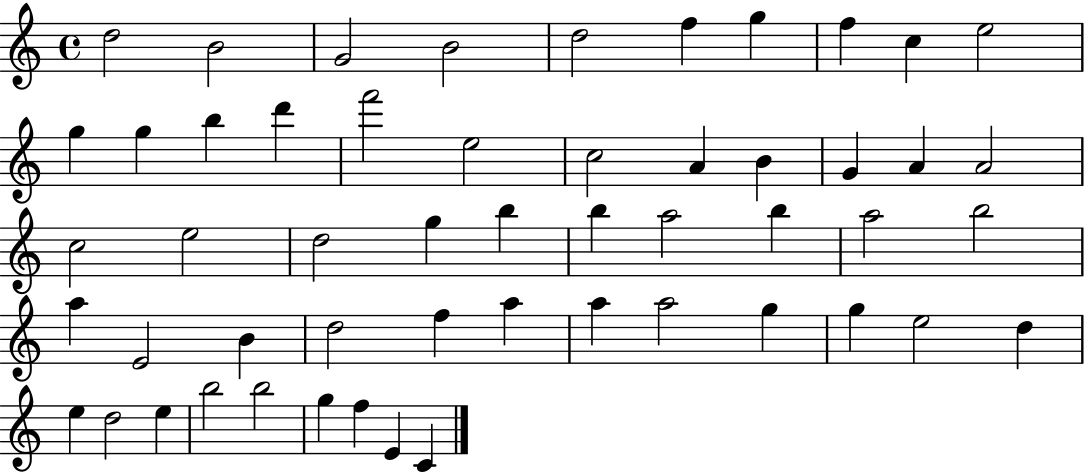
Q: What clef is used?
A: treble